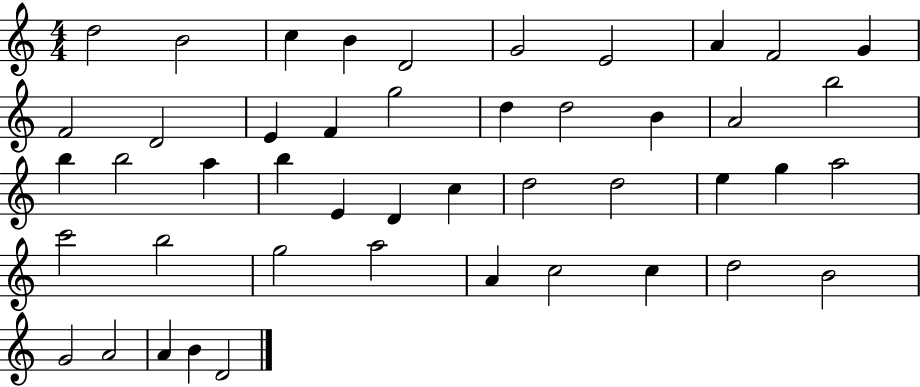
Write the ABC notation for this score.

X:1
T:
M:4/4
L:1/8
K:C
d4 B4 | c2 B2 D4 | G4 E4 | A2 F4 G2 |
F4 D4 | E2 F2 g4 | d2 d4 B2 | A4 b4 |
b2 b4 a2 | b2 E2 D2 c2 | d4 d4 | e2 g2 a4 |
c'4 b4 | g4 a4 | A2 c4 c2 | d4 B4 |
G4 A4 | A2 B2 D4 |]